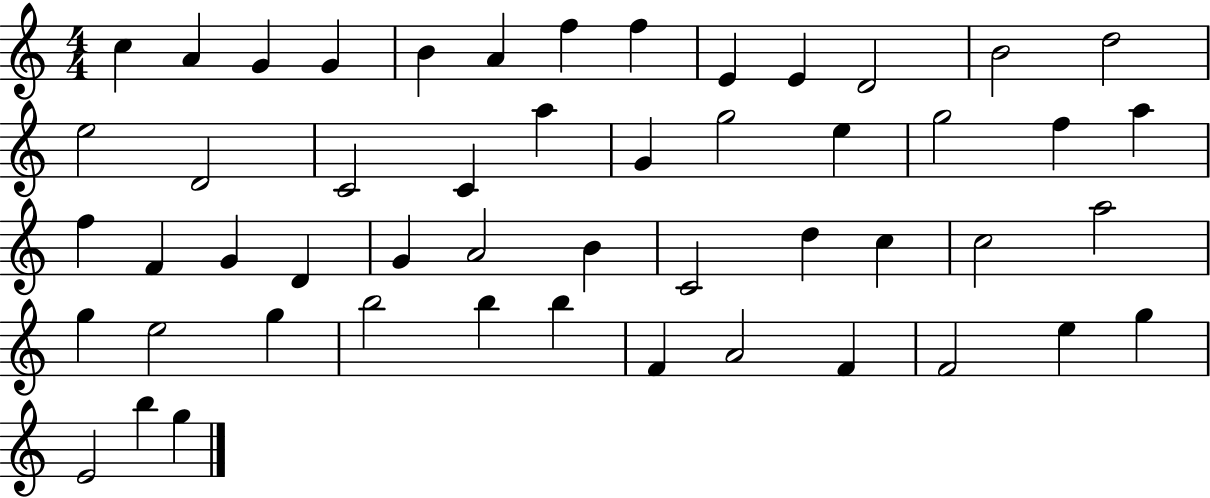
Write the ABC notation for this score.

X:1
T:
M:4/4
L:1/8
K:C
c2 A2 G2 G2 | B2 A2 f2 f2 | E2 E2 D4 | B4 d4 |
e4 D4 | C4 C2 a2 | G2 g4 e2 | g4 f2 a2 |
f2 F2 G2 D2 | G2 A4 B2 | C4 d2 c2 | c4 a4 |
g2 e4 g2 | b4 b2 b2 | F2 A4 F2 | F4 e2 g2 |
E4 b2 g2 |]